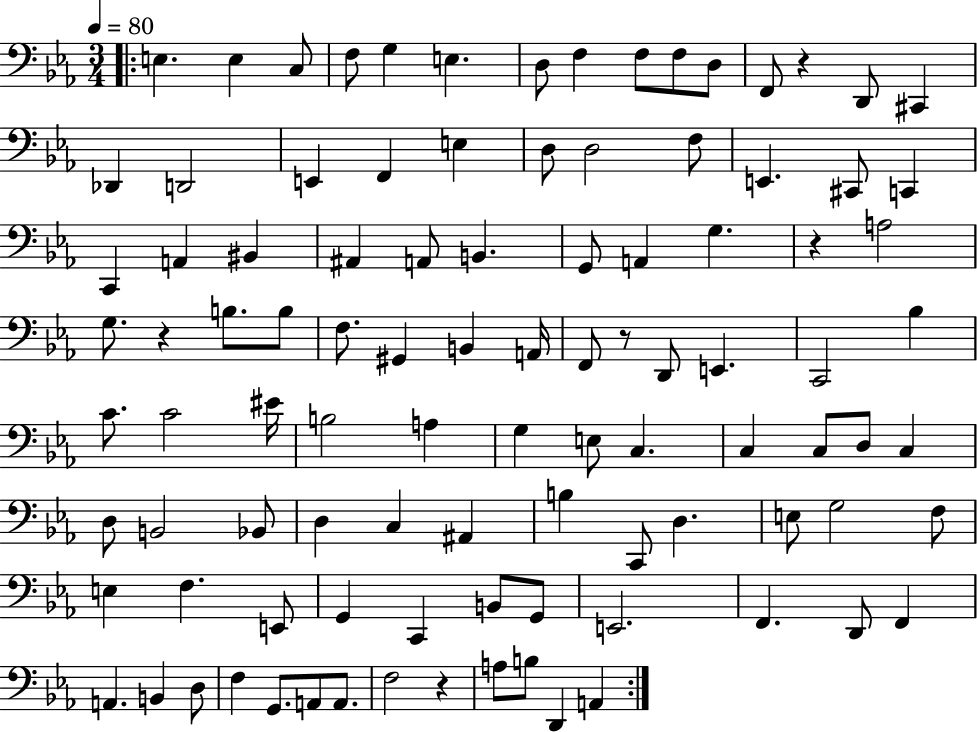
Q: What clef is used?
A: bass